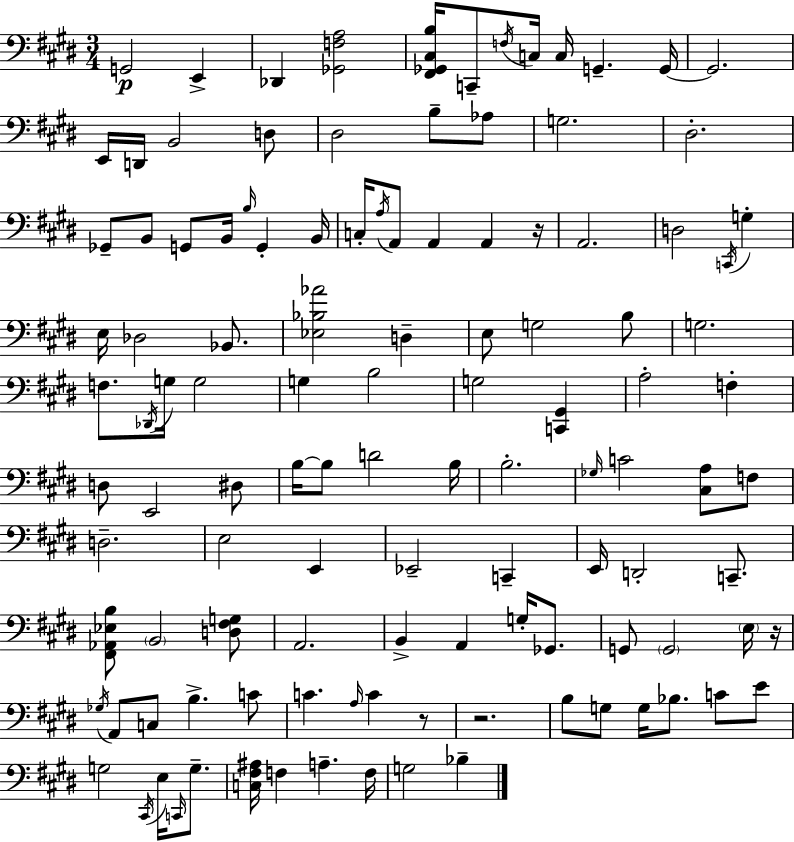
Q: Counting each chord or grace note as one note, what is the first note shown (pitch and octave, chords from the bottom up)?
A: G2